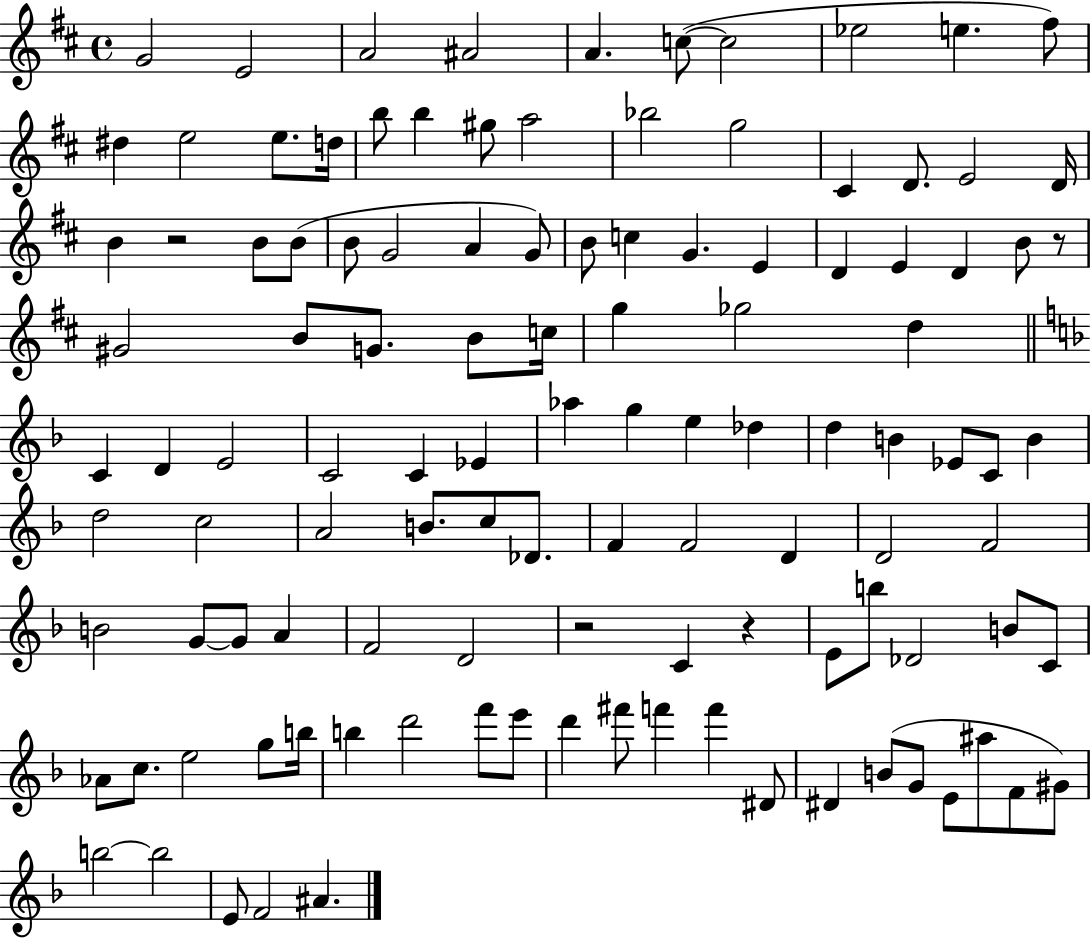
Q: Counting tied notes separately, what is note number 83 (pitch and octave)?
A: Db4